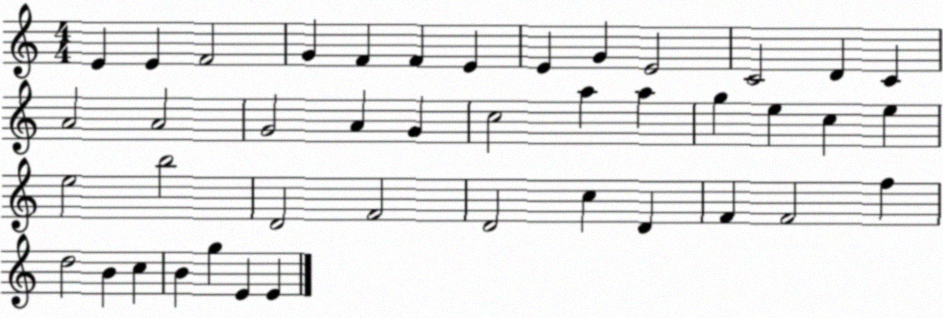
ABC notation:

X:1
T:
M:4/4
L:1/8
K:C
E2 E2 F4 | G2 F2 F2 E2 | E2 G2 E4 | C4 D2 C2 |
A4 A4 | G4 A2 G2 | c4 a2 a2 | g2 e2 c2 e2 |
e4 b4 | D4 F4 | D4 c2 D2 | F2 F4 f2 |
d4 B2 c2 | B2 g2 E2 E2 |]